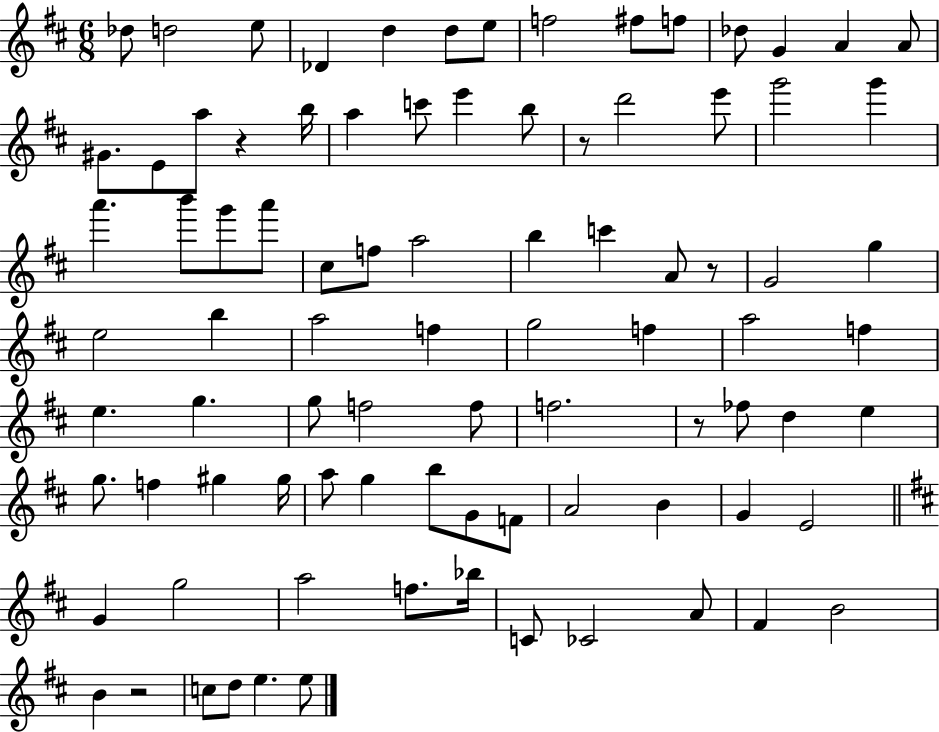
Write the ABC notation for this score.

X:1
T:
M:6/8
L:1/8
K:D
_d =d4 e | _D2 =d2 =d e | =f4 ^f =f | _d G2 A2 A |
^G3/2 E a z2 b/2 | a2 =c' e'2 b | z d'4 e' | g'4 g'2 |
a'3 b' g' a' | c =f a4 | b2 =c'2 A z | G4 g2 |
e4 b2 | a4 =f2 | g4 =f2 | a4 =f2 |
e3 g3 | g =f4 =f | =f6 | z _f d2 e2 |
g3/2 =f2 ^g2 ^g/2 | a g2 b G =F | A4 B2 | G2 E4 ||
K:D
G2 g4 | a4 =f3/2 _b/2 | =C _C4 A | F2 B4 |
B2 z4 | =c d e3 e |]